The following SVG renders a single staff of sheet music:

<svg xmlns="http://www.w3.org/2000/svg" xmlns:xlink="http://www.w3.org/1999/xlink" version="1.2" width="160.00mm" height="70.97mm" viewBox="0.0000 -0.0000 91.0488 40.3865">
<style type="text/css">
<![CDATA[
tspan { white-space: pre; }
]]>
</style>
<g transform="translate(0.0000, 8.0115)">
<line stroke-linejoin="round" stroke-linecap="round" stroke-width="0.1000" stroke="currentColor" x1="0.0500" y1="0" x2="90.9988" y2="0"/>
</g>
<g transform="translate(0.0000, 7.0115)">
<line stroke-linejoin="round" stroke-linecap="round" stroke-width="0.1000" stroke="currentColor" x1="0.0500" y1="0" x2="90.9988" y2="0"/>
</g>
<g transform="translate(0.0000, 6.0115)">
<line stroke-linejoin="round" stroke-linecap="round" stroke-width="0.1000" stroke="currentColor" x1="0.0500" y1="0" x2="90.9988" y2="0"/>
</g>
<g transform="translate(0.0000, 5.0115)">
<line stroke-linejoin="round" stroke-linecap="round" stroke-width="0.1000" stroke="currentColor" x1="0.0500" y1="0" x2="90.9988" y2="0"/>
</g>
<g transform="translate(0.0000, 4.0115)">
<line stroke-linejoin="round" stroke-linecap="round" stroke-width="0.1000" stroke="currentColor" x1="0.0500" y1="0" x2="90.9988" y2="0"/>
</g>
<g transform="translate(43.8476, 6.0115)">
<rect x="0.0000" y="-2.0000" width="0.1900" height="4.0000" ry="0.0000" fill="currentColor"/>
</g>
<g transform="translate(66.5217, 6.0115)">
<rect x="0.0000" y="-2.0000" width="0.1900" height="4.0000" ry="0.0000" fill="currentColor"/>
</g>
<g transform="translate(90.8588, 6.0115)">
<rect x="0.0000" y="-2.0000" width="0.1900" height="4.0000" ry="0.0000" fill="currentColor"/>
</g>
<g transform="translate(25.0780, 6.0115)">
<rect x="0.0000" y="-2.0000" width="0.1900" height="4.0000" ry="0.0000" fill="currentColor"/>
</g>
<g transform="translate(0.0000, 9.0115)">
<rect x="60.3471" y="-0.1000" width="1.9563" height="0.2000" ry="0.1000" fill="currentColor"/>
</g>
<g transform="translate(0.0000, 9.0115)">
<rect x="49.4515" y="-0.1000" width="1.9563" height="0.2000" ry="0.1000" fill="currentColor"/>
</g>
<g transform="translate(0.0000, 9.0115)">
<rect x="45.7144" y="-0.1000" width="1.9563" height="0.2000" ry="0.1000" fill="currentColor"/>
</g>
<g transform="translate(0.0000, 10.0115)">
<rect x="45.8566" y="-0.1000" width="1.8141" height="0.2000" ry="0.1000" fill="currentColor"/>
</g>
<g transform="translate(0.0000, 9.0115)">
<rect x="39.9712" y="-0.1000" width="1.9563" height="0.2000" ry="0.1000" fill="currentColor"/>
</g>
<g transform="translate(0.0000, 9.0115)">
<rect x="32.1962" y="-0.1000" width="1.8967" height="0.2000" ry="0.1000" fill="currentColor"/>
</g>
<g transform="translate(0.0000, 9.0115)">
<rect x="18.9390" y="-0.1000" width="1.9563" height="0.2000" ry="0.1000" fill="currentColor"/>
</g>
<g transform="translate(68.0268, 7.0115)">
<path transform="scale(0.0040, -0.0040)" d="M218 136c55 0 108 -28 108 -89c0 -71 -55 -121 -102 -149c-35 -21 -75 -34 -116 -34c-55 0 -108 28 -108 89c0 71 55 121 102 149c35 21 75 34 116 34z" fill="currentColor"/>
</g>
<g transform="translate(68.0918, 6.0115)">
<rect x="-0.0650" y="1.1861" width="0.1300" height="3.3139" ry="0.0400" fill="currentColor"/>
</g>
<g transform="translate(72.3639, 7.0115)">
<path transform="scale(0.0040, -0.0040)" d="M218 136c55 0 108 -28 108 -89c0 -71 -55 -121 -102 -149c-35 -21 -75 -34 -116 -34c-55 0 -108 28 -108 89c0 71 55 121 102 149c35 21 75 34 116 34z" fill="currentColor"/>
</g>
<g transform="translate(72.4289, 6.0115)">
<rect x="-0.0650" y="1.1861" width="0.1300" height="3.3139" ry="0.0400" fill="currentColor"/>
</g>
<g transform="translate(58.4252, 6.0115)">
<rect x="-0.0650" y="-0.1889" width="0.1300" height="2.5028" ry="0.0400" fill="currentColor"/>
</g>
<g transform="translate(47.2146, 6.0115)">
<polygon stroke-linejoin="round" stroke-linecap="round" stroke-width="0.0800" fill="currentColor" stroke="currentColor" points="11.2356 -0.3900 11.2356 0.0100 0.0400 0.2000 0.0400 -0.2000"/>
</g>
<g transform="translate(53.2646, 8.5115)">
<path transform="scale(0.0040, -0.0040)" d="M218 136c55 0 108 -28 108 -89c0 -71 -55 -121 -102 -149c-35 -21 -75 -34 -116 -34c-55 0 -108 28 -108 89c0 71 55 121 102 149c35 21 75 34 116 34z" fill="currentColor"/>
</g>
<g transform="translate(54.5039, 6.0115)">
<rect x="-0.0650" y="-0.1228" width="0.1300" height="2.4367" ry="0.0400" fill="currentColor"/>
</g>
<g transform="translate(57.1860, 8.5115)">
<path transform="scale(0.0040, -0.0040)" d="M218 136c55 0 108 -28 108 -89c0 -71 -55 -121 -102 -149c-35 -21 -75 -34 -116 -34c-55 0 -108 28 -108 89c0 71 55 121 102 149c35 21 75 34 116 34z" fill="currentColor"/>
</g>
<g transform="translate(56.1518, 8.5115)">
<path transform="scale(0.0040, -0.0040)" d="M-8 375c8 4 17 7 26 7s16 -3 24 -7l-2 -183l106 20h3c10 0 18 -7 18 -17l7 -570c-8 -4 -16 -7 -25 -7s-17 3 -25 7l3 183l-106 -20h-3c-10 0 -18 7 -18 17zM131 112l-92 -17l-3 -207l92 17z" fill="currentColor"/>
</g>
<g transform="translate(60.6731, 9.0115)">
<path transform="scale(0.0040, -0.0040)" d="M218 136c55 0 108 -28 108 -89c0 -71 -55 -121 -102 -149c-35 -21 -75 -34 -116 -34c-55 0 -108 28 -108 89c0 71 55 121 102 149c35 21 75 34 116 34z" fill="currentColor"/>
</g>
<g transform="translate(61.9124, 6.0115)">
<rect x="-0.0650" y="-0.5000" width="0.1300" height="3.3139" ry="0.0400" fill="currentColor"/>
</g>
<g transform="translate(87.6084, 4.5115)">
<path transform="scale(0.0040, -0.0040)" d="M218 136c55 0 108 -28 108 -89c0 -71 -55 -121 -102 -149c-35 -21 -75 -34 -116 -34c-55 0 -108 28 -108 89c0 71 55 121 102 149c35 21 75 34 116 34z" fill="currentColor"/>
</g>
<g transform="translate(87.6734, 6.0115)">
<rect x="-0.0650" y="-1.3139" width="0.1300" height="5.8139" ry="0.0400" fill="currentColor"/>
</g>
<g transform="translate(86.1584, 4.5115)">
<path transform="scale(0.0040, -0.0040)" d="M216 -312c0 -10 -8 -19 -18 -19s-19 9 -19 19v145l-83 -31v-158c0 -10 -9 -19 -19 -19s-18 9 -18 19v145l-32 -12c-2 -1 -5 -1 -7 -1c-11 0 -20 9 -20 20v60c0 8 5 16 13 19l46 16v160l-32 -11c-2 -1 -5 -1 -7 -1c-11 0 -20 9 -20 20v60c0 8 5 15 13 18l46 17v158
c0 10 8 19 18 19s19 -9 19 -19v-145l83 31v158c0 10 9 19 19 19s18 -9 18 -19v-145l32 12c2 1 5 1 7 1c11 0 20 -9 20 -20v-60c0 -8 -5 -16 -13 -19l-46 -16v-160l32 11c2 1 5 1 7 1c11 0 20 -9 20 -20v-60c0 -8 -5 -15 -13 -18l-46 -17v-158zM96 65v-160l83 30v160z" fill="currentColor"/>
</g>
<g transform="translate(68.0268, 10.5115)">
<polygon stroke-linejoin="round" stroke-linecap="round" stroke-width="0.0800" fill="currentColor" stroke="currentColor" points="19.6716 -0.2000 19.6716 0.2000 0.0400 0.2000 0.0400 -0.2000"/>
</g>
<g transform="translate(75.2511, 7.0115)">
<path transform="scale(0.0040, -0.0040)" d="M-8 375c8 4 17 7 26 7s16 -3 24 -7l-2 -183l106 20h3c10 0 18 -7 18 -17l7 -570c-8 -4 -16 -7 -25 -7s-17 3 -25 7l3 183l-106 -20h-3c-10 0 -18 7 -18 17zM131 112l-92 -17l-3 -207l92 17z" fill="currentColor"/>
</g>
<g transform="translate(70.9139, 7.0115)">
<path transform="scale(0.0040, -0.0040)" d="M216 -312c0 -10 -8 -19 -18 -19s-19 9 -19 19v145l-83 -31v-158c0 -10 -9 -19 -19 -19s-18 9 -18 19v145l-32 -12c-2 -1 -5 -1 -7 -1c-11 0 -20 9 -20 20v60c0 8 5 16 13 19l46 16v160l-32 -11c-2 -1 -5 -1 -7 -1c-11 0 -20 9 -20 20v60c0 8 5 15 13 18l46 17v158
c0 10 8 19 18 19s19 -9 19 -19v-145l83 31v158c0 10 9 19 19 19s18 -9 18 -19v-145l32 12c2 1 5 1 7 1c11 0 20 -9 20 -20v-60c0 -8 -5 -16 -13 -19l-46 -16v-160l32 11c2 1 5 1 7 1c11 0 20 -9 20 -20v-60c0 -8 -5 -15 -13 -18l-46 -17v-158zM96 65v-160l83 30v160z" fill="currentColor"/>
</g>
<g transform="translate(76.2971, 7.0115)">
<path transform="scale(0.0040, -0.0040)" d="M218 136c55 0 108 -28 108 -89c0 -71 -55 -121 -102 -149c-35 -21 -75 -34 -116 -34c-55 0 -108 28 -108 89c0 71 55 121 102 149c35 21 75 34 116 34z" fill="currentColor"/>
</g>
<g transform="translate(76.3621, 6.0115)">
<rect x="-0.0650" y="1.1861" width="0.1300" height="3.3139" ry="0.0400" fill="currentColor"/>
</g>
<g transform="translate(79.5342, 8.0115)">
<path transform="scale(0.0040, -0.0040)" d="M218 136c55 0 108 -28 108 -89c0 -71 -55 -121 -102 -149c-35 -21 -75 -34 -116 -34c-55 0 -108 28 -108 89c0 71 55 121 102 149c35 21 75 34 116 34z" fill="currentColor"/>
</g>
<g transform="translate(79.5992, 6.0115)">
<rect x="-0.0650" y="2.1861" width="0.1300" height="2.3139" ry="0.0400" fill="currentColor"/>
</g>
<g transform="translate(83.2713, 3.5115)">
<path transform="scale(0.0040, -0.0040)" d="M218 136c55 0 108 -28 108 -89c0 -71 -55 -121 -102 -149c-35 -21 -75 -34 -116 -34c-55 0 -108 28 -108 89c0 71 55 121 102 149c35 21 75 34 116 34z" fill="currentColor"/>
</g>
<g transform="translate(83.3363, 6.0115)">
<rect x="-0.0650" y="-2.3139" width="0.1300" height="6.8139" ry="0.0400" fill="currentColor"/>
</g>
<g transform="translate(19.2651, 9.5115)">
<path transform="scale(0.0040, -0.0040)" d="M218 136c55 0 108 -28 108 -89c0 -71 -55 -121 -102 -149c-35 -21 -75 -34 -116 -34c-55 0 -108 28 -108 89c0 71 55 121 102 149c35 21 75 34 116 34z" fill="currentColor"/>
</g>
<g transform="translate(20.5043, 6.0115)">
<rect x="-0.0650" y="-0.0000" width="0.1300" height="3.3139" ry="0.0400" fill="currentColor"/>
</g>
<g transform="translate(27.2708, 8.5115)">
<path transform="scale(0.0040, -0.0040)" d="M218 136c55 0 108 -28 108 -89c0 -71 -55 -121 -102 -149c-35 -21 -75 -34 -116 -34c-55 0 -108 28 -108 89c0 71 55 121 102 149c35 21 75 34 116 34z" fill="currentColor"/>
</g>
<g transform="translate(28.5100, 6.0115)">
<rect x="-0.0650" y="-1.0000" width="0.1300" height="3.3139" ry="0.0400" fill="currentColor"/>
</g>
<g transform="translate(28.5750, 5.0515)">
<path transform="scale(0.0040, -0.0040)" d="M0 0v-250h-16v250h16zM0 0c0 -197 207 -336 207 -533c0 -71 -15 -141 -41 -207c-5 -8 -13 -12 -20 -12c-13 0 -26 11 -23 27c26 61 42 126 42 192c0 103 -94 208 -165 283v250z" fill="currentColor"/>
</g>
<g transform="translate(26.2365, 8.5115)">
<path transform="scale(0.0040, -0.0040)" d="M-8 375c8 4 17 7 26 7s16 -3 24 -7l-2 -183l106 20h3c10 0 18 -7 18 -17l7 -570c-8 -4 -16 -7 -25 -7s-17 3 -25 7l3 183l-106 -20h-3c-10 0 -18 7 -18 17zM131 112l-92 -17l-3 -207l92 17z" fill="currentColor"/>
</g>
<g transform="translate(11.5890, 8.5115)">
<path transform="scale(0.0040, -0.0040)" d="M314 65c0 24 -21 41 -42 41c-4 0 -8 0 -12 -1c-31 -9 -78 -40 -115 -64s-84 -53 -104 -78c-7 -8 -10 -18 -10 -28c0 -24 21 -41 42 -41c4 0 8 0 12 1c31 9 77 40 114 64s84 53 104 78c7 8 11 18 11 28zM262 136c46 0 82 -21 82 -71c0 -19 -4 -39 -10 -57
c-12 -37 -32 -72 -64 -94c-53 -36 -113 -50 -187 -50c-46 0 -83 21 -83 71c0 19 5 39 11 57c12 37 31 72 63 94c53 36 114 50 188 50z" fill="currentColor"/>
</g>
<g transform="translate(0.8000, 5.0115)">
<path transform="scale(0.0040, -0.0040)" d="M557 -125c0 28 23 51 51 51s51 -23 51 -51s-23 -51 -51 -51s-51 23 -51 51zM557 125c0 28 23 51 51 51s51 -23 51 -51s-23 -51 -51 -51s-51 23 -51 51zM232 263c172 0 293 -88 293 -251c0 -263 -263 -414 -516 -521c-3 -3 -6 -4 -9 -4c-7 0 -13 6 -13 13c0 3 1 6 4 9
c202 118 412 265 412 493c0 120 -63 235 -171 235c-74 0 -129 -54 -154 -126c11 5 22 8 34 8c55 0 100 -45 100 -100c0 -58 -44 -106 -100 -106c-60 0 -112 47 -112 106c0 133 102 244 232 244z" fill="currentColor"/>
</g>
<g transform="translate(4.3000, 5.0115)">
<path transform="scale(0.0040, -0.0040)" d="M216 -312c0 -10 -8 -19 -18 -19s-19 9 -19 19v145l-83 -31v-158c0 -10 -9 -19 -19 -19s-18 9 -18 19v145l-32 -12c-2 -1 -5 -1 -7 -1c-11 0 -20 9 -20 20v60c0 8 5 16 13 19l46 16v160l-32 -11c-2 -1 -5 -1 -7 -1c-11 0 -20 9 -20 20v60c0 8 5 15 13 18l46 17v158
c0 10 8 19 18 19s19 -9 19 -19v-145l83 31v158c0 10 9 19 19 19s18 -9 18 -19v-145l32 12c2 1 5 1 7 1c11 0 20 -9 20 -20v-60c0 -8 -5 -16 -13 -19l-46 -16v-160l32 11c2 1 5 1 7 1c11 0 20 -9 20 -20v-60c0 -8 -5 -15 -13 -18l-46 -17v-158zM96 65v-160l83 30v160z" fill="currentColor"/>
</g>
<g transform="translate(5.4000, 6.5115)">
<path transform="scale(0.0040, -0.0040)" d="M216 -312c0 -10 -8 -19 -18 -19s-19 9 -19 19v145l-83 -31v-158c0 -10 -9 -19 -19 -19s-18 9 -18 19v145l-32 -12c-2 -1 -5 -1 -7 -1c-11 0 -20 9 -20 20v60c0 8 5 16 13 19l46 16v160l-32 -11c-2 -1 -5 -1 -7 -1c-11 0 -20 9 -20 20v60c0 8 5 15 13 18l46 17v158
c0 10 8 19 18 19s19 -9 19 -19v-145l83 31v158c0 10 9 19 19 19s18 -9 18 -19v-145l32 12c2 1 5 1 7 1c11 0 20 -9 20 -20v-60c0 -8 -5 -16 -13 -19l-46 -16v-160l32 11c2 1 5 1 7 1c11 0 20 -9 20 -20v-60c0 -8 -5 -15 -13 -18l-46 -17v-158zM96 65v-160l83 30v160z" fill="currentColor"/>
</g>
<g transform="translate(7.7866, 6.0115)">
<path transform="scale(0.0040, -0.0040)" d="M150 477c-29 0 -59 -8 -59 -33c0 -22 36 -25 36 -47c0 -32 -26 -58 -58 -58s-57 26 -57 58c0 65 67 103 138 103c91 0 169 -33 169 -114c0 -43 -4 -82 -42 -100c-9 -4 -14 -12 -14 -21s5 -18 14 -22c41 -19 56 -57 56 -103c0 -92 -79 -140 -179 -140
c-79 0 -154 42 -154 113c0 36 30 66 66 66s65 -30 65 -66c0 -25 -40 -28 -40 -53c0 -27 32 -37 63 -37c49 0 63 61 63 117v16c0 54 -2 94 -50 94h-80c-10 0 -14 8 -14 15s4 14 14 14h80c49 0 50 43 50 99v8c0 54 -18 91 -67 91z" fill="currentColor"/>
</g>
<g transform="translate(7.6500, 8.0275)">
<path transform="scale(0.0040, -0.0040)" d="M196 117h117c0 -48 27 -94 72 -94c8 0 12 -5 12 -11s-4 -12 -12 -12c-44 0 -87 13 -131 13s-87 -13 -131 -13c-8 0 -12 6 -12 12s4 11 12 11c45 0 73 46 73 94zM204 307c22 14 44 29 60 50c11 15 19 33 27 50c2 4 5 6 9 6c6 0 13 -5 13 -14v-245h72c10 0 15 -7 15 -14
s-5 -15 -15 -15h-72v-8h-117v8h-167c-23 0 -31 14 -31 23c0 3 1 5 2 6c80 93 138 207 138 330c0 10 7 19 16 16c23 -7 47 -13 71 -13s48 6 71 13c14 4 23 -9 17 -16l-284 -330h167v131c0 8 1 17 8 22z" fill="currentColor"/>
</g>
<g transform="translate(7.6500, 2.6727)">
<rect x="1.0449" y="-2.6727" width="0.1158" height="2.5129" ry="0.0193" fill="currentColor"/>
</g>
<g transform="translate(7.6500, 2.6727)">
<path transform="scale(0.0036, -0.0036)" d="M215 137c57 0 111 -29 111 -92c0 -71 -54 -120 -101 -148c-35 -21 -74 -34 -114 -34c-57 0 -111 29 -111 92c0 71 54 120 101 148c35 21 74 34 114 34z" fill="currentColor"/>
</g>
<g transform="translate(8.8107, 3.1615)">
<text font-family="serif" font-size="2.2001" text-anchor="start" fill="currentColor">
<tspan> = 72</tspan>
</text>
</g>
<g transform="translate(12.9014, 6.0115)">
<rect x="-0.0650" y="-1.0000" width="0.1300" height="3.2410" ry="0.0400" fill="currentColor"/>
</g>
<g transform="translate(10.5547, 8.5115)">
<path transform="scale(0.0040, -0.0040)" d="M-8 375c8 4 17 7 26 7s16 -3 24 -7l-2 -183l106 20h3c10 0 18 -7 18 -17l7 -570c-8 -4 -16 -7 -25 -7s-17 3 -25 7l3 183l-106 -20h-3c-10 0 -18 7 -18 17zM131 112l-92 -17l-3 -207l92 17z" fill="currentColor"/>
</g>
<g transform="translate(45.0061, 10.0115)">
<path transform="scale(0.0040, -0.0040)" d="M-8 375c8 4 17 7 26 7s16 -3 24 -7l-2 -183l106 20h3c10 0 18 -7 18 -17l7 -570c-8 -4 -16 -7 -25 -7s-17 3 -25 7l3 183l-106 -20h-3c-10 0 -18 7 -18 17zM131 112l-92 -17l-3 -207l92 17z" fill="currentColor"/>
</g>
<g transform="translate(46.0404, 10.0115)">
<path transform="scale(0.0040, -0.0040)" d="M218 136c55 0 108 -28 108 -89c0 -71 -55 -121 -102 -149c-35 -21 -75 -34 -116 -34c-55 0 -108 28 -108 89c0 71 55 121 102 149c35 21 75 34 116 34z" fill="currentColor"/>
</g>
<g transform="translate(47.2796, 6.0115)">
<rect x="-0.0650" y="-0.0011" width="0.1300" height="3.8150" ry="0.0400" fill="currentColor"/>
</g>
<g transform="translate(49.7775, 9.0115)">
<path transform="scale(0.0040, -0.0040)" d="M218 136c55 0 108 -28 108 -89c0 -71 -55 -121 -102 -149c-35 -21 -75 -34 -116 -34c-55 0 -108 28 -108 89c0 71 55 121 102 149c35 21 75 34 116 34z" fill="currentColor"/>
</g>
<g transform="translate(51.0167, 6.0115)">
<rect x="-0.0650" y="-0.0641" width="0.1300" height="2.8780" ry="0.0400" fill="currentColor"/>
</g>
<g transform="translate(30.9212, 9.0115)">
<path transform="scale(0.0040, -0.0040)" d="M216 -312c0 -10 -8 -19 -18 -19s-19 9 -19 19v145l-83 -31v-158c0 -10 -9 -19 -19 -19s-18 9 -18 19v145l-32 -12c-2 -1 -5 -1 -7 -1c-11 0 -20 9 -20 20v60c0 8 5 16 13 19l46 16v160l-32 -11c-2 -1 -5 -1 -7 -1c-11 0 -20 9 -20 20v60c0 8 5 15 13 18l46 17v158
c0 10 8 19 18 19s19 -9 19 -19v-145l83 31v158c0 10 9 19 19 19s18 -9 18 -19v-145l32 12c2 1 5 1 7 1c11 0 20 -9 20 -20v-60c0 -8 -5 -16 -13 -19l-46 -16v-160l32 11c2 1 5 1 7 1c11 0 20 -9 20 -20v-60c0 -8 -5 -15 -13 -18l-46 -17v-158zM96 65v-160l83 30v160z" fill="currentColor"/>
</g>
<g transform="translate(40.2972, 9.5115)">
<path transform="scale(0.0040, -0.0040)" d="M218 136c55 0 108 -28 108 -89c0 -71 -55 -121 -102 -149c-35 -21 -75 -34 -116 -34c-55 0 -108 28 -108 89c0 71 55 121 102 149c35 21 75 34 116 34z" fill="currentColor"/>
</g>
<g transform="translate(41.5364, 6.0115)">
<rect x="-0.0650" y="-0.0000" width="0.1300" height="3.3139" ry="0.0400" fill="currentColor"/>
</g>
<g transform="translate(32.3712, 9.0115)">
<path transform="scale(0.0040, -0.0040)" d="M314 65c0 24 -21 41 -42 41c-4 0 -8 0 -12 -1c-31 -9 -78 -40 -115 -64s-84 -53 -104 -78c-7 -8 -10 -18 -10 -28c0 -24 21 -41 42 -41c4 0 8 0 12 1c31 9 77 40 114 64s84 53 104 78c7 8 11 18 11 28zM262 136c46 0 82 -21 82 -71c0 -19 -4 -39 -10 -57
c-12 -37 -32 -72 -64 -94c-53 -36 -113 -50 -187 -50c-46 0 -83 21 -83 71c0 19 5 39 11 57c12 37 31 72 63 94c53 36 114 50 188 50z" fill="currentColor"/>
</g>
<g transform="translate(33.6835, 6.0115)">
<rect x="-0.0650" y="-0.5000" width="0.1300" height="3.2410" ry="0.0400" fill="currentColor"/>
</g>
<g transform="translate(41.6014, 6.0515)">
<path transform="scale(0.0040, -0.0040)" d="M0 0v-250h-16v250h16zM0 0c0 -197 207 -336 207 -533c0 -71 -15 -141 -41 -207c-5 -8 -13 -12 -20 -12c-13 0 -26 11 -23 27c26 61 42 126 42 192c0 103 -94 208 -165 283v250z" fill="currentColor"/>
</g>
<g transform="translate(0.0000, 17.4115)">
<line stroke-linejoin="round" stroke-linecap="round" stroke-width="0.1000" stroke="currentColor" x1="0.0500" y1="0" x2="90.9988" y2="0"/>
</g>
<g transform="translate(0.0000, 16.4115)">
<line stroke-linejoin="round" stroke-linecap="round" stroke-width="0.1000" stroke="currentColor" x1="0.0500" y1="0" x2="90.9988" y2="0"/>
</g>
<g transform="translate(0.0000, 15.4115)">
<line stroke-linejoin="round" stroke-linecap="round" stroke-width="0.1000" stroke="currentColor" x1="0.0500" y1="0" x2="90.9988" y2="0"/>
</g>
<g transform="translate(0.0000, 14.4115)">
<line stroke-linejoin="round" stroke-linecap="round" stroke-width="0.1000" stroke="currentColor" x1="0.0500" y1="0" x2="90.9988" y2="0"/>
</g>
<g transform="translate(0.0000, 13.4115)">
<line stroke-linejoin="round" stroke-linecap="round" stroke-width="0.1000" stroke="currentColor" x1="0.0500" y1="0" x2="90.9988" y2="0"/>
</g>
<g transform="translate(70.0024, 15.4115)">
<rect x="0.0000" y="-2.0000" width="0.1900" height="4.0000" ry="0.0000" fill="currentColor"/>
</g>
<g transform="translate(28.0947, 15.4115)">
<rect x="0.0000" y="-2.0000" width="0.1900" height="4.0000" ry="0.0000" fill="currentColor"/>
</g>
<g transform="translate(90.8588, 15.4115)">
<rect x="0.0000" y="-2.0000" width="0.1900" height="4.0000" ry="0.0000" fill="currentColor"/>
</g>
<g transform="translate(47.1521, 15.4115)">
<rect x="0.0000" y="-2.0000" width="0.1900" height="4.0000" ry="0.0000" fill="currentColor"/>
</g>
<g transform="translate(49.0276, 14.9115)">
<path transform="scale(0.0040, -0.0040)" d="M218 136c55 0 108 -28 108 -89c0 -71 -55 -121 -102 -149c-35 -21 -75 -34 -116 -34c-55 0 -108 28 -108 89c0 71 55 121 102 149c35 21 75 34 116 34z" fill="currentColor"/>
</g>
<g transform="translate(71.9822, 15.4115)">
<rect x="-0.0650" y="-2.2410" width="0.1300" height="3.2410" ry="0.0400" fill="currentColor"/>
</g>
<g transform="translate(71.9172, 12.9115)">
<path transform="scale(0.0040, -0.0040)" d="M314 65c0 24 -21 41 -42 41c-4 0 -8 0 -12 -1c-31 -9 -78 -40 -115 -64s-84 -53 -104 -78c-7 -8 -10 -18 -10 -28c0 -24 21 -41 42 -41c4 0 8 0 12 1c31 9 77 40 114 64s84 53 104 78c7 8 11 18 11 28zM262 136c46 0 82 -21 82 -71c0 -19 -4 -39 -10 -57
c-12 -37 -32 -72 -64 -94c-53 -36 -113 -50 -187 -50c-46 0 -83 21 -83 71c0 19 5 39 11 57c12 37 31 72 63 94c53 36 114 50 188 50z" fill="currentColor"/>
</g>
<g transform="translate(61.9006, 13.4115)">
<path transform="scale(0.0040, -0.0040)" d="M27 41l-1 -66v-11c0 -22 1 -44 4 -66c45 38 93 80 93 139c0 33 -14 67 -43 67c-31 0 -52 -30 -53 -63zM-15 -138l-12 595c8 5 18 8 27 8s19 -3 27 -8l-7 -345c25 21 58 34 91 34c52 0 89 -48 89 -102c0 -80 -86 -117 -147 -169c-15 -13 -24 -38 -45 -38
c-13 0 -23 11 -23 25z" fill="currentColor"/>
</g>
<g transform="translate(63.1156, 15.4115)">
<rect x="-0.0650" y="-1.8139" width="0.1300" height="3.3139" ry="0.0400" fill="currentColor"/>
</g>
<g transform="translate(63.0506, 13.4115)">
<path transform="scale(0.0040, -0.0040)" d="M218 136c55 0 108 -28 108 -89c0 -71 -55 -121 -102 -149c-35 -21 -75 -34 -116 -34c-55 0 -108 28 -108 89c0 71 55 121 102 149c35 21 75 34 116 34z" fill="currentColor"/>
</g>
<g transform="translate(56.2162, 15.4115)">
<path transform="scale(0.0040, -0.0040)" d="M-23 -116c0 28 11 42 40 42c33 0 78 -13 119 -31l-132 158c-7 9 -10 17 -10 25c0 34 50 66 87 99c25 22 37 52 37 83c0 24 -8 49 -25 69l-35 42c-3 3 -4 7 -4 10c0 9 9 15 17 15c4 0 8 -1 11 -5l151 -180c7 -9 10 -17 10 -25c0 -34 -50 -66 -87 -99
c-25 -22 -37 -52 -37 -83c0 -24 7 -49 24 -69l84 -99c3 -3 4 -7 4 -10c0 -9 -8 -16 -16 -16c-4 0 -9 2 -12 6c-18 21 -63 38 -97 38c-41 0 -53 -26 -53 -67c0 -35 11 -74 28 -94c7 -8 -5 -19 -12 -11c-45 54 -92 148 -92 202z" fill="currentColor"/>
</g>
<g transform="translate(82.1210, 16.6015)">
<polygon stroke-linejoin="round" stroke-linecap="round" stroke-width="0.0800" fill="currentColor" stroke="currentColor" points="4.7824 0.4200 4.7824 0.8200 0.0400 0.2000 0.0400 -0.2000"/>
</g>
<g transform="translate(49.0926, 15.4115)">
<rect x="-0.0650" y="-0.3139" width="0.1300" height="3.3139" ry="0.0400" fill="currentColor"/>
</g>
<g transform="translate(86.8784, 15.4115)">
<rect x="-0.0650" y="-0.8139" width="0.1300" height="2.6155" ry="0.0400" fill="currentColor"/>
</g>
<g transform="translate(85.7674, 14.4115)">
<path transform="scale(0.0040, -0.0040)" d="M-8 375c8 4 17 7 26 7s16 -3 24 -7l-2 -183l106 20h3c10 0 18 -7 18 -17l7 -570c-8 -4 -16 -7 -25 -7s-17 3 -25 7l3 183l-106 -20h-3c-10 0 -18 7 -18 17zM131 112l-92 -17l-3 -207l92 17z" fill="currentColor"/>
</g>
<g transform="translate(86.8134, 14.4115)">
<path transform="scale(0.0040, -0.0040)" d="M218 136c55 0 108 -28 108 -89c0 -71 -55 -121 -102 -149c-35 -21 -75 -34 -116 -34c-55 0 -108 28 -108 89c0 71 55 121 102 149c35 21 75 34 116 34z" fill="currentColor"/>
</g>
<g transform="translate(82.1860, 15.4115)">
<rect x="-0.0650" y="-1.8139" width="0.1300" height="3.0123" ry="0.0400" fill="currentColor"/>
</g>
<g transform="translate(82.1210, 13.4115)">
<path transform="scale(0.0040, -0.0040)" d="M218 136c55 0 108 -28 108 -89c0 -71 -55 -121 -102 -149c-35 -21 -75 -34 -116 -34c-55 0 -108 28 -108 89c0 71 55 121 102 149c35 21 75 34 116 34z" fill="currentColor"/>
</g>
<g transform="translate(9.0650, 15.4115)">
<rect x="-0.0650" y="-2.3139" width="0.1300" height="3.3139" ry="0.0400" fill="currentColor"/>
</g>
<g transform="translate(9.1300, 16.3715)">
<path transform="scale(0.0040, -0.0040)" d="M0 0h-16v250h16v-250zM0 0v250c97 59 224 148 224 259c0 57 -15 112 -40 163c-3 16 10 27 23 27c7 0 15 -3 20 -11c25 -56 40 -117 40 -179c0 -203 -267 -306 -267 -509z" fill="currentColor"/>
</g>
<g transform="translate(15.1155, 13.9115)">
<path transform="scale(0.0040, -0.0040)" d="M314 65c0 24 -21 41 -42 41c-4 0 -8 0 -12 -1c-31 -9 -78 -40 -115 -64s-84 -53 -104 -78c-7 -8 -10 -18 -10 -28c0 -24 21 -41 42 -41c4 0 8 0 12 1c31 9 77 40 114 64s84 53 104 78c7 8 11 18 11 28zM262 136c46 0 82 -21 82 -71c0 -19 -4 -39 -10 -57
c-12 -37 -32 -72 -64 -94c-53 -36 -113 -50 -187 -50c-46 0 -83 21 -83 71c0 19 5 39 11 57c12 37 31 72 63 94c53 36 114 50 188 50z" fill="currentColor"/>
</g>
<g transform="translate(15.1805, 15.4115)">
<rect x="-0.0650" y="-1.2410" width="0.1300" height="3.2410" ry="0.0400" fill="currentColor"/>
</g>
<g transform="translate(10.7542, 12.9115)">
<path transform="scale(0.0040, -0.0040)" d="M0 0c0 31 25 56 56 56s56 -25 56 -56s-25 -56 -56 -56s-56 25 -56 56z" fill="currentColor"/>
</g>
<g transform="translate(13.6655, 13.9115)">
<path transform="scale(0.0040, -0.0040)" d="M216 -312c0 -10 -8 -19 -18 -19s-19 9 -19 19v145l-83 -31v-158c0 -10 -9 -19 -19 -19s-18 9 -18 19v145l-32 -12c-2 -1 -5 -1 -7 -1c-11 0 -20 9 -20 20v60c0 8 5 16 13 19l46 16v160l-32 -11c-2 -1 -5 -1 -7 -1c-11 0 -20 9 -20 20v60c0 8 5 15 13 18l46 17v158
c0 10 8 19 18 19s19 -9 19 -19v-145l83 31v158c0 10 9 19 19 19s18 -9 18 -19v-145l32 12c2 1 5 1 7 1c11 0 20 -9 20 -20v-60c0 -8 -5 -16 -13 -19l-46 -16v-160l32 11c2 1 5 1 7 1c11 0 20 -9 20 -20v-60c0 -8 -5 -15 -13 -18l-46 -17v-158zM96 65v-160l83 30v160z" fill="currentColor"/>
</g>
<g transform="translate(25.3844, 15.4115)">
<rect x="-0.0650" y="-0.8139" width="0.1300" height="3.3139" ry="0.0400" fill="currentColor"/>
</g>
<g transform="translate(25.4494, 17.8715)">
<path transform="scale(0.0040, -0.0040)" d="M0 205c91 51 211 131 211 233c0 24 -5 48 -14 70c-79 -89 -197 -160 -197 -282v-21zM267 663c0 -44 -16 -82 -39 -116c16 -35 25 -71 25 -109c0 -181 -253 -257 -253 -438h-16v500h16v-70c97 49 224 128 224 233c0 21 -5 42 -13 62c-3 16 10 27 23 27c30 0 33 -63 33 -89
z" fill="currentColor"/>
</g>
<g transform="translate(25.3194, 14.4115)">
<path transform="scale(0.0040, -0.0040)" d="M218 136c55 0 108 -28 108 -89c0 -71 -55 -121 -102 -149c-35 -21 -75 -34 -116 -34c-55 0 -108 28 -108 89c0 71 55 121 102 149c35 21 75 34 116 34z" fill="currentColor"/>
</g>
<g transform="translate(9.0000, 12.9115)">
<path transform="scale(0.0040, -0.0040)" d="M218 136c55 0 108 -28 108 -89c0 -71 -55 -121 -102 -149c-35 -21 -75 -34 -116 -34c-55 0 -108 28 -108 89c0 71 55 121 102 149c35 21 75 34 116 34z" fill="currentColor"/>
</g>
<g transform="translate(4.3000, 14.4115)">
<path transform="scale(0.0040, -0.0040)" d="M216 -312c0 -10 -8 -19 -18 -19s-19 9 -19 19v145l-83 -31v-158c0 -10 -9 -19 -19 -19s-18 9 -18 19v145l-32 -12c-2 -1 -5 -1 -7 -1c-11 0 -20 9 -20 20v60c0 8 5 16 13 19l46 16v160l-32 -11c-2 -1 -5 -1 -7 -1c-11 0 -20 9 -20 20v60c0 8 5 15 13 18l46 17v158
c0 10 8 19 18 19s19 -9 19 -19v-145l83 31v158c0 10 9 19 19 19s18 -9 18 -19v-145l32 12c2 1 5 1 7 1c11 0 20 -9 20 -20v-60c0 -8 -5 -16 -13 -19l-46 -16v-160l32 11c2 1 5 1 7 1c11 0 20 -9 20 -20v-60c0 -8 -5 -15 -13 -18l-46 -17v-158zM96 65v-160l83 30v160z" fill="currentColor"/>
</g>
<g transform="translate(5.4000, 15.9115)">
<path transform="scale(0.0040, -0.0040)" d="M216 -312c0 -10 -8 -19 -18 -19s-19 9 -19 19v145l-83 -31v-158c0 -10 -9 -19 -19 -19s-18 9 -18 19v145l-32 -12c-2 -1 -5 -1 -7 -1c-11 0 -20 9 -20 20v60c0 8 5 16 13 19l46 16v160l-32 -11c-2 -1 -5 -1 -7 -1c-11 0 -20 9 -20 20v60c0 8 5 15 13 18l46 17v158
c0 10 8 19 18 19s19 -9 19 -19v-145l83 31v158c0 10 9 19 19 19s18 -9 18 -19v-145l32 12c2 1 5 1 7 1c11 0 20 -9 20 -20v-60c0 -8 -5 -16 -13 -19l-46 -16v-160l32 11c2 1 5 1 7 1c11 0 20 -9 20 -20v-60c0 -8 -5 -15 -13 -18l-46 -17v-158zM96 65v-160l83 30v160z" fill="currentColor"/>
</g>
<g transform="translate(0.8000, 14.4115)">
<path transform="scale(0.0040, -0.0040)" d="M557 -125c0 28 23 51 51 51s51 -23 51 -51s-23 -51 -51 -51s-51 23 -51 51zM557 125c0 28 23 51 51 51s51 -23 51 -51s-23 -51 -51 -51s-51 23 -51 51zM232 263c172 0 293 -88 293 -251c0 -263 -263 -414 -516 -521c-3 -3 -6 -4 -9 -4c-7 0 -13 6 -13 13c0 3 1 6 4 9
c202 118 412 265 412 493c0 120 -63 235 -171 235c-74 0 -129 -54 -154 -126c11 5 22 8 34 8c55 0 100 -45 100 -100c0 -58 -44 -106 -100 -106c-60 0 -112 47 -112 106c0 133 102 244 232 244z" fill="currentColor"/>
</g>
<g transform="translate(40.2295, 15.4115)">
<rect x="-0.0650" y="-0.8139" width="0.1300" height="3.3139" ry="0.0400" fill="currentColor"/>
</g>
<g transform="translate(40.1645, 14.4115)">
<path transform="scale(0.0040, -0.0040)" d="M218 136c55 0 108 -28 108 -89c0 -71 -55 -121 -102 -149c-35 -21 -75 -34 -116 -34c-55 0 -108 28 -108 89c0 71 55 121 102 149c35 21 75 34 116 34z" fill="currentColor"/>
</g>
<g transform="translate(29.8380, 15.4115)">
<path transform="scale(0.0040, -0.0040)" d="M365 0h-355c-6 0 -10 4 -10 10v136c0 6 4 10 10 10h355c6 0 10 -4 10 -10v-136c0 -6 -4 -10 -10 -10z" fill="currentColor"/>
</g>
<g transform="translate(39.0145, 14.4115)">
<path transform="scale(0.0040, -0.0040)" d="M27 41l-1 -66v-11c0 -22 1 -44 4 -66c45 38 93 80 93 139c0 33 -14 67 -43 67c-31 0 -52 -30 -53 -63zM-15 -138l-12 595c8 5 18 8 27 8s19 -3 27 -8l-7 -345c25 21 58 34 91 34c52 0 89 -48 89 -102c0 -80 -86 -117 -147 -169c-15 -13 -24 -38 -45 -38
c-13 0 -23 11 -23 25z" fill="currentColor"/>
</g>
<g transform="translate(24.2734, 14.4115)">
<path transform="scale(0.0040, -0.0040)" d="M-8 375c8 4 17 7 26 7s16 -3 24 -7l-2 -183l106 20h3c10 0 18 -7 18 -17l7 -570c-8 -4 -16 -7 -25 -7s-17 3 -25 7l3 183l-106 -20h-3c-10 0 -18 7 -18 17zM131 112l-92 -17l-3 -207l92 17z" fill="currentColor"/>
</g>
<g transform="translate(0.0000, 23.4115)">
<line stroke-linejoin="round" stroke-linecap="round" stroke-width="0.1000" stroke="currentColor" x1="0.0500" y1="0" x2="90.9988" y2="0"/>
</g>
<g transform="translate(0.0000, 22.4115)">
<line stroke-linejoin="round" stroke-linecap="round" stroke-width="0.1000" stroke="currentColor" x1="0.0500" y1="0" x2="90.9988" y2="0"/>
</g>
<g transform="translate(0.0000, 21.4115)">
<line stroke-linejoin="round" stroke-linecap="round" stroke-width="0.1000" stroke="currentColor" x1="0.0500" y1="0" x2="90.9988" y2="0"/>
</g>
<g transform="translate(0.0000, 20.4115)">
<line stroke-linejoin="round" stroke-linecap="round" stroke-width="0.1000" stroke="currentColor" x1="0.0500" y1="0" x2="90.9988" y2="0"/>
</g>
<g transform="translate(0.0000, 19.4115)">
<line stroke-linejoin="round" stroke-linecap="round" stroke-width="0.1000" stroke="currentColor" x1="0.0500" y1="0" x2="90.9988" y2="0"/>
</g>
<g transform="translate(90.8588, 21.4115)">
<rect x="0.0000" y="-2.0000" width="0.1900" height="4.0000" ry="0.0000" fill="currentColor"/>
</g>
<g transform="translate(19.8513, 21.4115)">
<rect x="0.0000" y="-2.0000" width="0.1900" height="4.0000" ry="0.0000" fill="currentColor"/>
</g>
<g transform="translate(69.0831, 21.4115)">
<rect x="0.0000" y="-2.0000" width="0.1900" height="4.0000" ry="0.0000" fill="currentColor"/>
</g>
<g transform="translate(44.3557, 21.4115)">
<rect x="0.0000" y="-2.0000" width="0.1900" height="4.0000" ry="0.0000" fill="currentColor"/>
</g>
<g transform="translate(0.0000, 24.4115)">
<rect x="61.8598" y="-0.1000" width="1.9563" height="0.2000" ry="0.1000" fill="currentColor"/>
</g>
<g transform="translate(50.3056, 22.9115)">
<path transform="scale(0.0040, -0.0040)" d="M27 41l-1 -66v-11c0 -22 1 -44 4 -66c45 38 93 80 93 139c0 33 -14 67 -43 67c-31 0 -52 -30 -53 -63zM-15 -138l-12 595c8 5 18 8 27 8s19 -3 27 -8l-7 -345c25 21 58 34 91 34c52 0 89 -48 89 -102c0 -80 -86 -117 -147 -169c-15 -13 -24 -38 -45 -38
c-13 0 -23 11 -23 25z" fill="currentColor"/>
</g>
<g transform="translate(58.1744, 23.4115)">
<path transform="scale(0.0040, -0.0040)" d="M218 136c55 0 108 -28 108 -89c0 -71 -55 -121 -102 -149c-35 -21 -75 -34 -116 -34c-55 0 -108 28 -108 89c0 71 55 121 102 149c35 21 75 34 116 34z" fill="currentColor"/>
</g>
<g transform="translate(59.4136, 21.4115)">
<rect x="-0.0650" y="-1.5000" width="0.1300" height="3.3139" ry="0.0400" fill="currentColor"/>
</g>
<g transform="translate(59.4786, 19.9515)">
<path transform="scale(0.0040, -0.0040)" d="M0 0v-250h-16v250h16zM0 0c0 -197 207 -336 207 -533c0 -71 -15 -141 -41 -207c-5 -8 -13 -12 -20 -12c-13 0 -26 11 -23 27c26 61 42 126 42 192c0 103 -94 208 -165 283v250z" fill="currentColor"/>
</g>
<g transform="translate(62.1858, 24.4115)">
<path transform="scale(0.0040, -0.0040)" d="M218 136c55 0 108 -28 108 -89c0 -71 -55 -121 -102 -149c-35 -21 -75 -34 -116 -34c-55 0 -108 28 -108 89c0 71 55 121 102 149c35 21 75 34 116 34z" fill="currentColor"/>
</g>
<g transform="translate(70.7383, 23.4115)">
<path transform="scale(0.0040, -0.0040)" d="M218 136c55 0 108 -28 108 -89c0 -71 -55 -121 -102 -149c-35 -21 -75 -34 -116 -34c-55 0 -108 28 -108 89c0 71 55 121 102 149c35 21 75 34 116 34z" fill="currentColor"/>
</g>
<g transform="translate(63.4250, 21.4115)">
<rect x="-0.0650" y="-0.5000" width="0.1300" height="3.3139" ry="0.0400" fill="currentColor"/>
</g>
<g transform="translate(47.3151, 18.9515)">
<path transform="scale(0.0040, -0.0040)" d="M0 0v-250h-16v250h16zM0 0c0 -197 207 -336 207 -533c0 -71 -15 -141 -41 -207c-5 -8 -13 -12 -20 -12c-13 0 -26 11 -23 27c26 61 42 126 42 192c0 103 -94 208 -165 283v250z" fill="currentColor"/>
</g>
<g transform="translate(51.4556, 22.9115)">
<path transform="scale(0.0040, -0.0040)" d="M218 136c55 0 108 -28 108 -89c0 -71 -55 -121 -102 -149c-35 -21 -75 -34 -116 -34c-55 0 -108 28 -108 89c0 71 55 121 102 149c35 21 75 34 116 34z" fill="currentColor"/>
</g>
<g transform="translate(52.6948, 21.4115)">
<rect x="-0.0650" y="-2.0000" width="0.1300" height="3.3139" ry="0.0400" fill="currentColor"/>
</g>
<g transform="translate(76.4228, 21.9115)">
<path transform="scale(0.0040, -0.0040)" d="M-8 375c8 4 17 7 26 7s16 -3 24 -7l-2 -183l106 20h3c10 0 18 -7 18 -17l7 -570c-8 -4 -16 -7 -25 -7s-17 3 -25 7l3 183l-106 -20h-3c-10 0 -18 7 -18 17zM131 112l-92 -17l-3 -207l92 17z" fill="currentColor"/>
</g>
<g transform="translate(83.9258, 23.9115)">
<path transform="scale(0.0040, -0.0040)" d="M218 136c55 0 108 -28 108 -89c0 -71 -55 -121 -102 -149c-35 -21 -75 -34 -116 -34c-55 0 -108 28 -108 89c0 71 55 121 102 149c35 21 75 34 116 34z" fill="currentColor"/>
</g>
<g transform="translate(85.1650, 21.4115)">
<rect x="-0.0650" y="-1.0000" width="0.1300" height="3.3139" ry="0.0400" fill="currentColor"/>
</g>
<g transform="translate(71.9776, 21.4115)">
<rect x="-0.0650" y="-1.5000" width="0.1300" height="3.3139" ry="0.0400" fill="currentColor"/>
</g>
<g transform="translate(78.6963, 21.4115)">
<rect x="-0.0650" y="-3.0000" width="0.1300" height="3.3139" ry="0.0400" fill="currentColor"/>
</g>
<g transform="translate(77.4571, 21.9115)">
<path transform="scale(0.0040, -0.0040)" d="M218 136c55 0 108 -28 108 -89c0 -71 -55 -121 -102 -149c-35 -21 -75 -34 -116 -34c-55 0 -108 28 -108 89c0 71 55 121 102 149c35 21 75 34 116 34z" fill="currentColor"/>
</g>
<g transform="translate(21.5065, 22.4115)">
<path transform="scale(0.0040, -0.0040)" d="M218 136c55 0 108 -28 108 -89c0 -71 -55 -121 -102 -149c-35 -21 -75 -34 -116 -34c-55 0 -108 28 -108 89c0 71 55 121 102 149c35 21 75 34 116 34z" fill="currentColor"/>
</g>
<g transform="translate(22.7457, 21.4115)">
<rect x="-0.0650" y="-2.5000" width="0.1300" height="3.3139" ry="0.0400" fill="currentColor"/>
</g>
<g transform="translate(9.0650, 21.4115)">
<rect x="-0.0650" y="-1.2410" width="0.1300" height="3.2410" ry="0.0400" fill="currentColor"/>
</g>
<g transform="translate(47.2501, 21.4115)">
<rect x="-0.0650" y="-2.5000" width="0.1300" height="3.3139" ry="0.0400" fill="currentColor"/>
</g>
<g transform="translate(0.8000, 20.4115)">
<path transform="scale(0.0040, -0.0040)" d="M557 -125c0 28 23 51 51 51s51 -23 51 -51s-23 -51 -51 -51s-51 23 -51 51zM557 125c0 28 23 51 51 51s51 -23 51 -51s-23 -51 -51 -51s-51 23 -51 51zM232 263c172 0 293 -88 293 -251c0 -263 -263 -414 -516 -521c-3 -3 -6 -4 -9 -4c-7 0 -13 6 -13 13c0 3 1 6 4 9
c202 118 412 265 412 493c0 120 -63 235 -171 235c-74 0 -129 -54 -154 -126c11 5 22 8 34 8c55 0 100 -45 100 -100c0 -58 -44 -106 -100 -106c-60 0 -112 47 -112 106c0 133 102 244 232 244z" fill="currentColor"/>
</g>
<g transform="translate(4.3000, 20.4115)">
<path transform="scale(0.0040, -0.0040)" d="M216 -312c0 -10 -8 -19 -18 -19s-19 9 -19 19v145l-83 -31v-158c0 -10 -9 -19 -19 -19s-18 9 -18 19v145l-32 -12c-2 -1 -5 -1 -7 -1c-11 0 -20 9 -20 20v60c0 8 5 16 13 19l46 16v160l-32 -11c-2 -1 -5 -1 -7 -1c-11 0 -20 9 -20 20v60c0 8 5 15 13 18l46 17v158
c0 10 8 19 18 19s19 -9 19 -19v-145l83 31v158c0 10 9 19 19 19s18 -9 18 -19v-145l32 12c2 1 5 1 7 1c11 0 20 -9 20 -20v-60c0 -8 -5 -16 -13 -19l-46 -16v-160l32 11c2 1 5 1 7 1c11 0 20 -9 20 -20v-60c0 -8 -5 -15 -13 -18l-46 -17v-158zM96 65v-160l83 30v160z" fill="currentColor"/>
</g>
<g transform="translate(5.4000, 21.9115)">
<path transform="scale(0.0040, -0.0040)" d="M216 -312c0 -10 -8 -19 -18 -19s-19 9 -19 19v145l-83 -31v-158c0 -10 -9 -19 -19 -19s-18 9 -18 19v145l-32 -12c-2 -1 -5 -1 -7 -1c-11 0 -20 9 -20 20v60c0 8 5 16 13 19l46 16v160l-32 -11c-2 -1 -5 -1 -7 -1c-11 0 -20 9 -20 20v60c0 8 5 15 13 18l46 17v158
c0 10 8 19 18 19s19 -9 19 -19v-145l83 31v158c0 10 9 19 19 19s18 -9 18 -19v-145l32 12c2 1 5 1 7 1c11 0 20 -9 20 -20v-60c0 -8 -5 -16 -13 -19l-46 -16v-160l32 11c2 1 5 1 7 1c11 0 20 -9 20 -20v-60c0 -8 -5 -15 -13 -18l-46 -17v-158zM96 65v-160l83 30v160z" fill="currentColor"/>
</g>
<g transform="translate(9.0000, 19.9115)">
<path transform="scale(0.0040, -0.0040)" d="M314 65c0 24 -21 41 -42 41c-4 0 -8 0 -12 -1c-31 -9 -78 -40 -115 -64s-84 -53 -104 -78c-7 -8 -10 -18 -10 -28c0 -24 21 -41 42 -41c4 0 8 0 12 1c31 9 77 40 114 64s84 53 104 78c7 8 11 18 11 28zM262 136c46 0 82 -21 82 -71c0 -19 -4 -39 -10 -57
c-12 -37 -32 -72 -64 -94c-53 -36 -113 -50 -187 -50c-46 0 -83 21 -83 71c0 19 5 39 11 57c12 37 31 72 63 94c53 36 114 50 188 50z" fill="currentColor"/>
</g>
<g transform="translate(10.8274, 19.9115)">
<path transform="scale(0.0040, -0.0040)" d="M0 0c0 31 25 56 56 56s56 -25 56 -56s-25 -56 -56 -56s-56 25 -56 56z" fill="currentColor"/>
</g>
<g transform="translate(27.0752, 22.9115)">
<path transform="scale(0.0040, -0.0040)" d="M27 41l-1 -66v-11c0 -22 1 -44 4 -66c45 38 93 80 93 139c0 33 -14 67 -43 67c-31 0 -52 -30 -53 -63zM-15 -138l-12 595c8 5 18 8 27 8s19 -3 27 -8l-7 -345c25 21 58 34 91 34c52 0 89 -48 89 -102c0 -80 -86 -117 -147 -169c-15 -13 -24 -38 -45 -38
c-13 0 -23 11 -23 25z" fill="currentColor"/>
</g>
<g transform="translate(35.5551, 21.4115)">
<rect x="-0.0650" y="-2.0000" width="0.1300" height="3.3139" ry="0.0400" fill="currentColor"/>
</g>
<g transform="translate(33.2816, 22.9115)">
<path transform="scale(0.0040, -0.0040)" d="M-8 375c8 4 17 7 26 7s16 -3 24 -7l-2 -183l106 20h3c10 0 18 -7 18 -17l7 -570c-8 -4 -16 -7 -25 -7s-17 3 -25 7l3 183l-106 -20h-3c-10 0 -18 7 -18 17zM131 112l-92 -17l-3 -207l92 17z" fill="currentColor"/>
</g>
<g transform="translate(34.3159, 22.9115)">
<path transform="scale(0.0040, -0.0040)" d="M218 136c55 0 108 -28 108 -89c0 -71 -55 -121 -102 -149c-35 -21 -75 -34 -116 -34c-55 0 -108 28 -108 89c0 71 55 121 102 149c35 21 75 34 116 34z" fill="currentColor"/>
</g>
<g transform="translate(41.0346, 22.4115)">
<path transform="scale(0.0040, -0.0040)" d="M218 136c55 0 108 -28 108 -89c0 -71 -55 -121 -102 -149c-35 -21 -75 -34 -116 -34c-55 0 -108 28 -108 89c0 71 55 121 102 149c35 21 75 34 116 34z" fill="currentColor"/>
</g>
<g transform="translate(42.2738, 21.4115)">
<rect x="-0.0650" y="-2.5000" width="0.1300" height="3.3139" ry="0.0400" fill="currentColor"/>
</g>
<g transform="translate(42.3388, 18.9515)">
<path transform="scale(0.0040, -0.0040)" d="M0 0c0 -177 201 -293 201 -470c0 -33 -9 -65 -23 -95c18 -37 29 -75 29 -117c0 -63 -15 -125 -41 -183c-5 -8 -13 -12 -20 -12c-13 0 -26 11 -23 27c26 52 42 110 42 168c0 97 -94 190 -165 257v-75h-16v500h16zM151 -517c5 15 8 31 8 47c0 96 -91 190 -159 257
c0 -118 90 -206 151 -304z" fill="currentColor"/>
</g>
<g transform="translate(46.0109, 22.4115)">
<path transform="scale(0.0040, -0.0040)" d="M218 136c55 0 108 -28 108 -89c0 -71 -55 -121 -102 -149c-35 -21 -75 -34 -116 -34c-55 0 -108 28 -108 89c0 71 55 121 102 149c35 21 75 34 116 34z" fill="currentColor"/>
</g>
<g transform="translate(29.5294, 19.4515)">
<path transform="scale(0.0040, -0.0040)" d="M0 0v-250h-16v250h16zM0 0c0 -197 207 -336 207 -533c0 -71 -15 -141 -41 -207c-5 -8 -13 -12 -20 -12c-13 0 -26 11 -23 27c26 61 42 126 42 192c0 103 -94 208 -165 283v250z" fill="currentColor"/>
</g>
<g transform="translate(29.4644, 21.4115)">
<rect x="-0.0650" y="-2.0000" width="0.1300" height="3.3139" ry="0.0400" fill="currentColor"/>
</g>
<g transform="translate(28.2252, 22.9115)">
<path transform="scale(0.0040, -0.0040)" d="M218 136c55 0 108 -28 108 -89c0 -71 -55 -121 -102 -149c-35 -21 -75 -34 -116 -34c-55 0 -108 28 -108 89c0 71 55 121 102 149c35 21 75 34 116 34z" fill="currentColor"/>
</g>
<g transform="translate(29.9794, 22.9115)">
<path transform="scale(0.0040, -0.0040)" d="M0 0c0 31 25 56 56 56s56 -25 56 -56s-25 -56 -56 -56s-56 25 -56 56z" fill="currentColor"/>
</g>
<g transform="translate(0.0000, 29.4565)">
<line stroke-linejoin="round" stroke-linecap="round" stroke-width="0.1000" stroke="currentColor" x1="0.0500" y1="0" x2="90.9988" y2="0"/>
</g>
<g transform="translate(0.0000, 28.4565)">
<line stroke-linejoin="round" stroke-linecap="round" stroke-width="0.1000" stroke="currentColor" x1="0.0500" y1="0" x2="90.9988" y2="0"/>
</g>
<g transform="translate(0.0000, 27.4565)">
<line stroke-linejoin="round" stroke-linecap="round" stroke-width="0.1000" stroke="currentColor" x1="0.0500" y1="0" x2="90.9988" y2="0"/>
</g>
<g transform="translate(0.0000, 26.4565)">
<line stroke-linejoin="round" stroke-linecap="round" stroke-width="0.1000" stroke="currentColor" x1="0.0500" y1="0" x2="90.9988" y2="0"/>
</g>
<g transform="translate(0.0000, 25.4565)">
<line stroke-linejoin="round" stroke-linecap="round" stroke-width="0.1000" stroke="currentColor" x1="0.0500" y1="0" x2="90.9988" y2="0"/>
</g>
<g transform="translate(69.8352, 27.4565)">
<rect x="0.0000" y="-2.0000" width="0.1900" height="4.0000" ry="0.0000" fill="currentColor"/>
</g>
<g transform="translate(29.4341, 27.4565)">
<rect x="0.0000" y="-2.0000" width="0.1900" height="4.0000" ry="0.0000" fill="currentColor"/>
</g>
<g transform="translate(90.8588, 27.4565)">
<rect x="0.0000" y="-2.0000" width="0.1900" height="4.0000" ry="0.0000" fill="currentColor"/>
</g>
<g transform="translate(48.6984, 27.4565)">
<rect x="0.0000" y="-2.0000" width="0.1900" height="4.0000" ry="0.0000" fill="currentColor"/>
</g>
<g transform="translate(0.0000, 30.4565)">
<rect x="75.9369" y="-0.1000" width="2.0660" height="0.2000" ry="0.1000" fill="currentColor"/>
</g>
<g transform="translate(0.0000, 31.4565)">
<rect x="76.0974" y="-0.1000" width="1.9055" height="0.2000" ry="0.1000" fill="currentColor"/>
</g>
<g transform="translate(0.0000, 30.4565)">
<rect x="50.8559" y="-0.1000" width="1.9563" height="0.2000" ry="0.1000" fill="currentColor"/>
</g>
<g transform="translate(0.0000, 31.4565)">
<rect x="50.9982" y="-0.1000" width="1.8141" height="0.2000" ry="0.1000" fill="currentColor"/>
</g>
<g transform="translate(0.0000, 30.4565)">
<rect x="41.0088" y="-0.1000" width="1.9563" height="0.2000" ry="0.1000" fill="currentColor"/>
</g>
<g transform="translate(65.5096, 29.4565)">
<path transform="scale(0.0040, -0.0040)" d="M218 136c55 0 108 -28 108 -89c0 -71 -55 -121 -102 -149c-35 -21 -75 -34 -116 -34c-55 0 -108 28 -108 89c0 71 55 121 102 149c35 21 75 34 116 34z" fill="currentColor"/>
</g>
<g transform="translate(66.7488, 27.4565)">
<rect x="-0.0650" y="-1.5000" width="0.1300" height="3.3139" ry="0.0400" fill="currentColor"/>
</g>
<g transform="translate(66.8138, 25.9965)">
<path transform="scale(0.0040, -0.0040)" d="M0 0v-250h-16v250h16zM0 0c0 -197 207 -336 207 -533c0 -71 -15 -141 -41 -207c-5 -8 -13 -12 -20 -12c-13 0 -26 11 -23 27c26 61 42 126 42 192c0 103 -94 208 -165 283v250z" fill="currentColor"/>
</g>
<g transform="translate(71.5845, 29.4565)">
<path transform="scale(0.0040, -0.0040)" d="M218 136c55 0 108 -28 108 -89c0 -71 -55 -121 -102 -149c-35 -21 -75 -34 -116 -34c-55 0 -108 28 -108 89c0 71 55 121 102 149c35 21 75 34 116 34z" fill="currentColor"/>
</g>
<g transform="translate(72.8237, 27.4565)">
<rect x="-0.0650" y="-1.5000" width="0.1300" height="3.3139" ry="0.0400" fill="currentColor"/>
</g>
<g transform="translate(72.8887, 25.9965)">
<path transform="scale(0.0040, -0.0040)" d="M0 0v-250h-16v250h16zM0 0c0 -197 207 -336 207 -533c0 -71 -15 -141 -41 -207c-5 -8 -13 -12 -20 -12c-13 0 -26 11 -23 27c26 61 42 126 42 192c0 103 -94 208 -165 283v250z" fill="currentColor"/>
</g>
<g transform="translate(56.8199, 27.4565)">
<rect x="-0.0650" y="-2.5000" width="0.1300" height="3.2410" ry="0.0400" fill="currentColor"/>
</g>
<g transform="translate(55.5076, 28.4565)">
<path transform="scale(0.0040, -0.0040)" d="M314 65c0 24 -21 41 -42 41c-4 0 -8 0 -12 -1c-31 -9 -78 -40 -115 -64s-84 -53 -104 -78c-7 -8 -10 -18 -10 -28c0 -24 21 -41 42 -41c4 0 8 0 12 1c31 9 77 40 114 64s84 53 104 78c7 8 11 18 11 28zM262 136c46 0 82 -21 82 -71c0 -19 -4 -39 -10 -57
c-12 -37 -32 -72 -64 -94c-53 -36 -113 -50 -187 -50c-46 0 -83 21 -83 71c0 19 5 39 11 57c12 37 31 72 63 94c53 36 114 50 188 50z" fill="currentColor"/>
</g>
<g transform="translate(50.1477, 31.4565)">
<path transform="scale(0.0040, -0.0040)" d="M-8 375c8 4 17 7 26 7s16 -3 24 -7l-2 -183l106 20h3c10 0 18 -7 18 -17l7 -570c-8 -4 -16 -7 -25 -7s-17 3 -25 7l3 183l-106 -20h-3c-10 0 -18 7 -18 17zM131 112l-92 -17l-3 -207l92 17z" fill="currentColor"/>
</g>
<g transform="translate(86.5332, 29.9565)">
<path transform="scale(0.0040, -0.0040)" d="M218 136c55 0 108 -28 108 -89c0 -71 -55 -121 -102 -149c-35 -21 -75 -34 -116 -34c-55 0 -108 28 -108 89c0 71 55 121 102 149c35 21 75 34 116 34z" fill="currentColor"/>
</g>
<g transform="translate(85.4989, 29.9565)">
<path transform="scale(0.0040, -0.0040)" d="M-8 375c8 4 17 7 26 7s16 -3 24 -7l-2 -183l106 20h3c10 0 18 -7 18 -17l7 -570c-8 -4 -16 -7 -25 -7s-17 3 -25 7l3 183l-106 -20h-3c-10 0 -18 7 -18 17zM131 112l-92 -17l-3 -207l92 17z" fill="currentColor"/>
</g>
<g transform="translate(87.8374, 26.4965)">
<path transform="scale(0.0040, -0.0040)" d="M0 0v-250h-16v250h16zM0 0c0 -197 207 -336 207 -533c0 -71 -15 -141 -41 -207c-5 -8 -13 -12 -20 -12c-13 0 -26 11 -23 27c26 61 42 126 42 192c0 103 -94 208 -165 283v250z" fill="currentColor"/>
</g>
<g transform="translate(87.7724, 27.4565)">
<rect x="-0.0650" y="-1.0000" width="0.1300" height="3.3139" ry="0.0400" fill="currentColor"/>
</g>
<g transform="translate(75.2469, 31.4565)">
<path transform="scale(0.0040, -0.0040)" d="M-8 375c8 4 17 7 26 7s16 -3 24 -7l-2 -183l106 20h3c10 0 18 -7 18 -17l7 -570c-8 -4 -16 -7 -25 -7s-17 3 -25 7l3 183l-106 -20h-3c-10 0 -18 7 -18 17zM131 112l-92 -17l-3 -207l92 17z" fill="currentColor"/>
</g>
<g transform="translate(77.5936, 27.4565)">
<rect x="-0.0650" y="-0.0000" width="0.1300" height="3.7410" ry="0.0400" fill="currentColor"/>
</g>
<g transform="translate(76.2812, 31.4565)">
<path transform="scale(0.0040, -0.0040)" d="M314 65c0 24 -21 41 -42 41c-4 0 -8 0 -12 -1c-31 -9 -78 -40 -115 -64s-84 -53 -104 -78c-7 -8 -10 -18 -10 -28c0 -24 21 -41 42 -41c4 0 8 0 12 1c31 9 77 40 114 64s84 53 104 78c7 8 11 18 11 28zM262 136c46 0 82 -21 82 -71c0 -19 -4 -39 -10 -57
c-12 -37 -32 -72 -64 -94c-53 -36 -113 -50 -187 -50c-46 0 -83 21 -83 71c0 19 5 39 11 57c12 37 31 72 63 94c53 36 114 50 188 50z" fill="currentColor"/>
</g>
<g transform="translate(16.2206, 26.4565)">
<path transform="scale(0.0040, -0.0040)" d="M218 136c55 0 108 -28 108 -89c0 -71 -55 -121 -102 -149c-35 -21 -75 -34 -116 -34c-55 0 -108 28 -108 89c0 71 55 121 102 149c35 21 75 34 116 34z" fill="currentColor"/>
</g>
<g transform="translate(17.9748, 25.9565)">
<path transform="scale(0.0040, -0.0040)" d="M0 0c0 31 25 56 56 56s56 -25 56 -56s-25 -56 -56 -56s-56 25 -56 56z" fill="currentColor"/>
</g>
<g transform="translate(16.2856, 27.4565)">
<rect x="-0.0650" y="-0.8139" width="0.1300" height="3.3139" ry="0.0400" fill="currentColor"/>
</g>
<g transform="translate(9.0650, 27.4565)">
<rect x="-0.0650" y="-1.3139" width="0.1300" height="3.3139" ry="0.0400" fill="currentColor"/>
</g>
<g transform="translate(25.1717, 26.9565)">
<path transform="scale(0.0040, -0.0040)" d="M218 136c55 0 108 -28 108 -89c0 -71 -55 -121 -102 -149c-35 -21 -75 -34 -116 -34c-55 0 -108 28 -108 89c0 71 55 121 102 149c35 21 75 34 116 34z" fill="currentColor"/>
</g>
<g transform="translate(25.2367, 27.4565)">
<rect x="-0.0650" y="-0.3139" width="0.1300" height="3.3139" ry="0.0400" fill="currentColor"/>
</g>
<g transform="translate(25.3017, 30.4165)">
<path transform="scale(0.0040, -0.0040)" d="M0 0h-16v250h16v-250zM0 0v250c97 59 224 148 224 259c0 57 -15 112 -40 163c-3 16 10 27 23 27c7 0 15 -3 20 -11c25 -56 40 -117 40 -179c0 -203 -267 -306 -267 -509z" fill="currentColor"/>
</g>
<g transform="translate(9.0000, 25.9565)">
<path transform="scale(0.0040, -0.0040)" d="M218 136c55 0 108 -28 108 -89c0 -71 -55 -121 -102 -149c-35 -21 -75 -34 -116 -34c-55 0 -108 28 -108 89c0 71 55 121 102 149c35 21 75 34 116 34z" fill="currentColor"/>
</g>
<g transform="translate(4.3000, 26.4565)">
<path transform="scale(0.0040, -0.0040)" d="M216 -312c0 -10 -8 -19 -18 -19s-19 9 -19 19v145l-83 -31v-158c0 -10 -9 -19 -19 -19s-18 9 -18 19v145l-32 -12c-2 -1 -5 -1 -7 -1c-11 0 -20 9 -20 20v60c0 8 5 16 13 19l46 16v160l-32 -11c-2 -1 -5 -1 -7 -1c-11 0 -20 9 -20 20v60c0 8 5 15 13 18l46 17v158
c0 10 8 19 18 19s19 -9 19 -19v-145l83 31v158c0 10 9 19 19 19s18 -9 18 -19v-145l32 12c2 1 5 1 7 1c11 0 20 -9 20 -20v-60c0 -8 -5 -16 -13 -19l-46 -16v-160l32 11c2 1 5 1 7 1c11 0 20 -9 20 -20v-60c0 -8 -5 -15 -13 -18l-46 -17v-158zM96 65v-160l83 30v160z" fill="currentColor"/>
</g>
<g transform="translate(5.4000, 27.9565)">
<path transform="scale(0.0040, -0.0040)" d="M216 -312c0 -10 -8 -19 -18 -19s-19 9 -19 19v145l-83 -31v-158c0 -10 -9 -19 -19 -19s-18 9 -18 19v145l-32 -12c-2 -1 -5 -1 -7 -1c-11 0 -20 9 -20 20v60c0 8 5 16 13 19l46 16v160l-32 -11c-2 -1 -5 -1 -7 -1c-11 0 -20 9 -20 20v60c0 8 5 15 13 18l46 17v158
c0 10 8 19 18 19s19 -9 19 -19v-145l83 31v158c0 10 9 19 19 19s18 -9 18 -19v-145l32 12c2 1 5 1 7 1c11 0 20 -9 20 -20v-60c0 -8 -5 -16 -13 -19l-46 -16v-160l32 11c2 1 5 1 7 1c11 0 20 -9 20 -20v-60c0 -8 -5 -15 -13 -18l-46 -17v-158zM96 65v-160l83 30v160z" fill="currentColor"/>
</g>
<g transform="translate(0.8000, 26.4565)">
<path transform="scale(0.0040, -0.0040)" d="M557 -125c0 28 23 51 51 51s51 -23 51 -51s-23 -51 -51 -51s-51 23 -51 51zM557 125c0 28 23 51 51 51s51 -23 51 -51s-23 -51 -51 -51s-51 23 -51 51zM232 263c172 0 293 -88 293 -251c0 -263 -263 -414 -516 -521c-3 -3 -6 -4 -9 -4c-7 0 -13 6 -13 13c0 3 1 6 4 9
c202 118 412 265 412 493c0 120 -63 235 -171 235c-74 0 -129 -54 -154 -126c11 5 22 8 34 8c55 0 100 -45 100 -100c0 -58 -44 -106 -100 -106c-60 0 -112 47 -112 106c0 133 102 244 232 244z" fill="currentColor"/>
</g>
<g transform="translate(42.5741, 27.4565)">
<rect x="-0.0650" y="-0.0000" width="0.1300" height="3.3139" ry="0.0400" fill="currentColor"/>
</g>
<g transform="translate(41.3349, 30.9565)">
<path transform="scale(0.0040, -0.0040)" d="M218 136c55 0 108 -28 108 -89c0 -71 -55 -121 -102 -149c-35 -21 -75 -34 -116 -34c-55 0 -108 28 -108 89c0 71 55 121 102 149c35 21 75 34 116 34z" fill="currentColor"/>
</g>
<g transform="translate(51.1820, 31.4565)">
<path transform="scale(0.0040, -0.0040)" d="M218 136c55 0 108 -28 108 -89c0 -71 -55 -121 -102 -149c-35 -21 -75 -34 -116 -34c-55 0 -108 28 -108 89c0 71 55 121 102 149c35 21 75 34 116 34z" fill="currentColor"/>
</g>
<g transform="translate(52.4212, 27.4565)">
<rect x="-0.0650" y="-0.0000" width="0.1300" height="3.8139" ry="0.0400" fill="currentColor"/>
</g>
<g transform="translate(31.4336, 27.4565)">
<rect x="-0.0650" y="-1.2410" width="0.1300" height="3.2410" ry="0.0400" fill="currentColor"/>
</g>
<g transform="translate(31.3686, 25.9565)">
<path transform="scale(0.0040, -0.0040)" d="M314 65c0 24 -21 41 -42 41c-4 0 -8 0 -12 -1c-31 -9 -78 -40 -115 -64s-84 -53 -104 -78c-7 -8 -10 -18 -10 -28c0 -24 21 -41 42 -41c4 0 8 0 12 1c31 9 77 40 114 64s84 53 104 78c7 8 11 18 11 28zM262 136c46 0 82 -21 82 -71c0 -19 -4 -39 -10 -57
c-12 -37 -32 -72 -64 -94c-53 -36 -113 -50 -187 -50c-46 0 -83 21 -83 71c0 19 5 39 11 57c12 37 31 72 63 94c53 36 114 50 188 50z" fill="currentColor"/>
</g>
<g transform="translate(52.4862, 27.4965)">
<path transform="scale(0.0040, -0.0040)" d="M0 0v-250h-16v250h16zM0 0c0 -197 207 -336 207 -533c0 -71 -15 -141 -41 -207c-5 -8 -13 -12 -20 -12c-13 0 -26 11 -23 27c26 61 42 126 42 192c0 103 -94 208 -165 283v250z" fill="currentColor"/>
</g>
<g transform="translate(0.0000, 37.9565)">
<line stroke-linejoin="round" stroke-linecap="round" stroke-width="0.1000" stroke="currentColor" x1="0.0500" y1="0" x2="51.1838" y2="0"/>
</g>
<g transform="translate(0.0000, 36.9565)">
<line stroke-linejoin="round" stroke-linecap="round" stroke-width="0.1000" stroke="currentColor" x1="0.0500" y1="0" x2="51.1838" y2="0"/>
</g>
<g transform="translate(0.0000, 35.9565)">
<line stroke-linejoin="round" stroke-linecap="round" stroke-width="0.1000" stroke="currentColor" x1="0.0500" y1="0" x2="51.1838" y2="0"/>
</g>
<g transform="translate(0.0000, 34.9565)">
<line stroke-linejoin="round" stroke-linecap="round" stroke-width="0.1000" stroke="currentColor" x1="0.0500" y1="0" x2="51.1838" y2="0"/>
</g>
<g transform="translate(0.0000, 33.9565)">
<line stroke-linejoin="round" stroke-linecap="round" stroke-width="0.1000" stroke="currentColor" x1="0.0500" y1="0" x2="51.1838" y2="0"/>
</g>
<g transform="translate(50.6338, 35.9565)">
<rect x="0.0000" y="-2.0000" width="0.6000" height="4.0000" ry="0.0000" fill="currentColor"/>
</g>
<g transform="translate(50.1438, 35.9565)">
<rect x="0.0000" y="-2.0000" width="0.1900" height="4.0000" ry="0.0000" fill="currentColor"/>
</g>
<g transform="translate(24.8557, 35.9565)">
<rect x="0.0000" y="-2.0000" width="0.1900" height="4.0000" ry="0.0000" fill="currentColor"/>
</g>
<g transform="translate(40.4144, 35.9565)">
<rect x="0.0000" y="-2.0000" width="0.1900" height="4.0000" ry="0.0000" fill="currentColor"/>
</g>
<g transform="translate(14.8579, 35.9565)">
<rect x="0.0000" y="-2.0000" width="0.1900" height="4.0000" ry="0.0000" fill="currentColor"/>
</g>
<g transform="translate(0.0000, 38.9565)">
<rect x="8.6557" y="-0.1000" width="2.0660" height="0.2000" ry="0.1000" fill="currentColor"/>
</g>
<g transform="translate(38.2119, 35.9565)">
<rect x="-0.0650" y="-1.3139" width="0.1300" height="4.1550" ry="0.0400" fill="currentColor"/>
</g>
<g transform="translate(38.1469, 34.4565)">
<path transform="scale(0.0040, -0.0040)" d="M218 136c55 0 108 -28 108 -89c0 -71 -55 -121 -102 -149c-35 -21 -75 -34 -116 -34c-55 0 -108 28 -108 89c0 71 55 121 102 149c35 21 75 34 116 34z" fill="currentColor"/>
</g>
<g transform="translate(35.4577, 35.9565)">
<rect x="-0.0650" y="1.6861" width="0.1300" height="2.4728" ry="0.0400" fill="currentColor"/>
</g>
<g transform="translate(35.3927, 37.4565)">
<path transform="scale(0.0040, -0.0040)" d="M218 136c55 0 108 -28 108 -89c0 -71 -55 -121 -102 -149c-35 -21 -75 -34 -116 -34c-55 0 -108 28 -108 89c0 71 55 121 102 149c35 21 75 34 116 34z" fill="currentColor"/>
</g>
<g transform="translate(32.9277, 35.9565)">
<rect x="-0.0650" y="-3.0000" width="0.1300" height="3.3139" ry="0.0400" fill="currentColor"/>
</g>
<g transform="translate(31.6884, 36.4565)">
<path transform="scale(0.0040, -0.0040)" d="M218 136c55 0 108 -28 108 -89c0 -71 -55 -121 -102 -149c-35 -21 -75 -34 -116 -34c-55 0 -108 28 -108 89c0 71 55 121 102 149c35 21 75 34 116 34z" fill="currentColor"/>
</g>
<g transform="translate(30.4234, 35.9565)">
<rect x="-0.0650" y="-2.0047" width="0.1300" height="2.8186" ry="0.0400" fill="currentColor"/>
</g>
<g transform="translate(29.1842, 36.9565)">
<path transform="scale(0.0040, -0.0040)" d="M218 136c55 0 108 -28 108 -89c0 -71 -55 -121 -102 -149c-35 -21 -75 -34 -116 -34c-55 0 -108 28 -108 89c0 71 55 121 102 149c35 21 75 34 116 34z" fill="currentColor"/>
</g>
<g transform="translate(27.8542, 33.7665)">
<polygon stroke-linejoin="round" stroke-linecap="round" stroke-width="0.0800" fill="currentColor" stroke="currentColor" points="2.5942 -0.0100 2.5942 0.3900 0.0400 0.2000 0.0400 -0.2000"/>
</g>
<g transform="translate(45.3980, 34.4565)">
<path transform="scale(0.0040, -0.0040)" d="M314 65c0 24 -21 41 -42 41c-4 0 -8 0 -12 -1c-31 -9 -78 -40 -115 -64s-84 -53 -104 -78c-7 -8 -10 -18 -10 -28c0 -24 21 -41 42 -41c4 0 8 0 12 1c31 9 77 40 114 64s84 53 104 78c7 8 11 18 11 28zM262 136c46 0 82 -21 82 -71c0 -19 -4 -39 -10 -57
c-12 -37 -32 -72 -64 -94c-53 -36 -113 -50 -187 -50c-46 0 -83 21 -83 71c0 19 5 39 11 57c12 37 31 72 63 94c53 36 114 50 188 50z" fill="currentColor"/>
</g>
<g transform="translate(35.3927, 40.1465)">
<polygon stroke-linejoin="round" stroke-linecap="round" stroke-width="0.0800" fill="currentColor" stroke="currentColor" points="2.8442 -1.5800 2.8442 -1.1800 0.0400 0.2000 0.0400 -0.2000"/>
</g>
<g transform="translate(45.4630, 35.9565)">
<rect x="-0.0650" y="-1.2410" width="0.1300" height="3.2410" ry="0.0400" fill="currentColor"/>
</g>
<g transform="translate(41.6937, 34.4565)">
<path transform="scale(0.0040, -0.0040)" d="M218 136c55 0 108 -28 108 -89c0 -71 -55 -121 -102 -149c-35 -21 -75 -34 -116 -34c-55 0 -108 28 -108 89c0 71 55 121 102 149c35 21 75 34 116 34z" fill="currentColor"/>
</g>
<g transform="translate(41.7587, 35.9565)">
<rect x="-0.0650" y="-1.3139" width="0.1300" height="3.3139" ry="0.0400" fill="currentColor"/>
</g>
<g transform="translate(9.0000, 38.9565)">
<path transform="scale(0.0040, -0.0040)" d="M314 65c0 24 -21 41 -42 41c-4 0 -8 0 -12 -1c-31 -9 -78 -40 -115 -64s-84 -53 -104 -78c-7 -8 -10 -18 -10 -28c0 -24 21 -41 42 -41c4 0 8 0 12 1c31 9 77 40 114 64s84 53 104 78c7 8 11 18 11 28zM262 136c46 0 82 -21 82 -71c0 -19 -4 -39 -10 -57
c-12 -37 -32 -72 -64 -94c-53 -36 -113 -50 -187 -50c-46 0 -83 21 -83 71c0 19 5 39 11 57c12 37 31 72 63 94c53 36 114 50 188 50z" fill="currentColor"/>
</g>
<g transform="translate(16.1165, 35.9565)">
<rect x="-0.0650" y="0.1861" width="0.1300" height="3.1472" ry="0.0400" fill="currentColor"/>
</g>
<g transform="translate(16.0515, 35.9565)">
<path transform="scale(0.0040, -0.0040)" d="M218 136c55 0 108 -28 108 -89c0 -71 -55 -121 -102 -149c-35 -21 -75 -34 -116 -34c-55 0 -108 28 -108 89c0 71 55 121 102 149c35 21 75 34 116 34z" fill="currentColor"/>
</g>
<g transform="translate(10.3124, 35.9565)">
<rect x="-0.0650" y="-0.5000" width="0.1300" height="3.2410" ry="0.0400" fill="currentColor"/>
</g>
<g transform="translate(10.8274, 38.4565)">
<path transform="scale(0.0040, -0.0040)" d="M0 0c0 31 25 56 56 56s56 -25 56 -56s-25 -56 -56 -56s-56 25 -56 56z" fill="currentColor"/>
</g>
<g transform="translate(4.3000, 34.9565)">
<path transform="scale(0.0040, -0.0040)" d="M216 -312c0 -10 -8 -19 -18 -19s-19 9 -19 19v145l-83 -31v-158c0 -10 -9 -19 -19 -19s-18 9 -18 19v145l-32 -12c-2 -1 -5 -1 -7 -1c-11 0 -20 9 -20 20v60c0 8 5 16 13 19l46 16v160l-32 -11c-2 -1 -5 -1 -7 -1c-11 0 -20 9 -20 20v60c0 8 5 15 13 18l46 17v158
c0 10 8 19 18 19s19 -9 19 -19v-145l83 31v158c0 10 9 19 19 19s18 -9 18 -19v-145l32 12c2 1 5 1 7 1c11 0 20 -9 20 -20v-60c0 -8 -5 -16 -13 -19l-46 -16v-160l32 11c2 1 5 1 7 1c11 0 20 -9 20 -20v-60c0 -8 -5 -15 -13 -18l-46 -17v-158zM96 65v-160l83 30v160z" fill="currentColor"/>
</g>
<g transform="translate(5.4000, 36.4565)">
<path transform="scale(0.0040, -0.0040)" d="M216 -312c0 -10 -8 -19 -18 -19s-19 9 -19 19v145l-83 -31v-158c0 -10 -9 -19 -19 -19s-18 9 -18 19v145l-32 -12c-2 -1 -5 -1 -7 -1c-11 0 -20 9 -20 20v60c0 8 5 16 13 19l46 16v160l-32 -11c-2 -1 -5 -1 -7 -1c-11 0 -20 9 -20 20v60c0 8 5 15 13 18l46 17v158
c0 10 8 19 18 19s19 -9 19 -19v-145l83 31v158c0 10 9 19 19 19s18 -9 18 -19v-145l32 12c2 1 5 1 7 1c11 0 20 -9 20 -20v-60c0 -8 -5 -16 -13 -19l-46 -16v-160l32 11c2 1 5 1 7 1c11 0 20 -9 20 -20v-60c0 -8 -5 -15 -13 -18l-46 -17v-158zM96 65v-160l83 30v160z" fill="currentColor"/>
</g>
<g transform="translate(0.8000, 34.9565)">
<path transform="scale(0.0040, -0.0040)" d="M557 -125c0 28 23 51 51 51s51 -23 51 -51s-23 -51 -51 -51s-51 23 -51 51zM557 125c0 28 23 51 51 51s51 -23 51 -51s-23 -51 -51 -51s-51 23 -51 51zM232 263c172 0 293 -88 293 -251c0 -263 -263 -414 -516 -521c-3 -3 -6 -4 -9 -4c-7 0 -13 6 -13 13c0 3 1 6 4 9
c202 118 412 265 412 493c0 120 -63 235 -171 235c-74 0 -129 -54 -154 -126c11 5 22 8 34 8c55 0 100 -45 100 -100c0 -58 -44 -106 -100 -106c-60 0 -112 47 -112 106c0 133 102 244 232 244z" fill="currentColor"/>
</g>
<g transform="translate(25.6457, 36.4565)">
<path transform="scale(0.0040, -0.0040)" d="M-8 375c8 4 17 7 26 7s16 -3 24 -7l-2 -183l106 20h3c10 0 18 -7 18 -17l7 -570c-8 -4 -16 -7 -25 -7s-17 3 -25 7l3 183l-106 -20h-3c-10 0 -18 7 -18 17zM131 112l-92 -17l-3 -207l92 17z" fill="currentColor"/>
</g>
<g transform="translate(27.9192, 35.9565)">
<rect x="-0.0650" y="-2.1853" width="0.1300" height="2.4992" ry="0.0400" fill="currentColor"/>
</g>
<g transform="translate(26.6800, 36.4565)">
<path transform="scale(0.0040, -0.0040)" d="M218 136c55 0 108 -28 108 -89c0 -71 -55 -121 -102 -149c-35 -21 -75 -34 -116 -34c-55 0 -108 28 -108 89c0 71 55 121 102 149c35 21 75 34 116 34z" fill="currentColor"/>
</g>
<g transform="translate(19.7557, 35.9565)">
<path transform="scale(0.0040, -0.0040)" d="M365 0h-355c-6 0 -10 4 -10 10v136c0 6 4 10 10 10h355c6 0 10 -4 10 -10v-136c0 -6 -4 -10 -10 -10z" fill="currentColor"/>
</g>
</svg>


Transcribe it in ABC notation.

X:1
T:
M:3/4
L:1/8
Q:1/4=72
K:D clef=bass
=F,,4 D,,2 | =F,, ^E,,4 D,, | =C,, E,, F,, =F,, E,,2 | B,, ^B,, =B,, G,, =B, ^G, |
B,3/2 ^G,4 =F,/2 | z4 _F,2 | E,2 z2 _A,2 | B,4 A, =F, |
G,6 | B,,2 _A,,3/2 =A,,2 B,,/2 | B,, _A,,2 G,, E,,2 | G,,2 =C,2 F,,2 |
G,2 F,3 E, | G,4 D,,2 | =C,, B,,4 G,, | G,, =C,,4 =F,, |
E,,6 | D,2 z4 | =C, B,, =C,2 A,, G, | G,2 G,4 |]